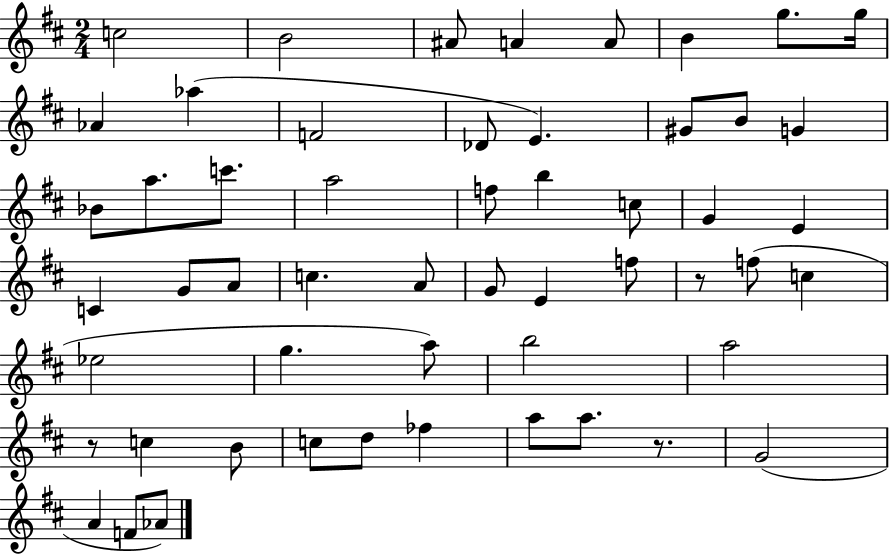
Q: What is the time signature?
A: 2/4